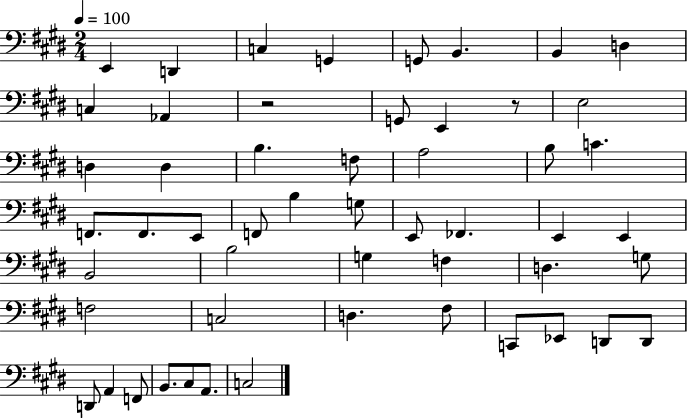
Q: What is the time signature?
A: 2/4